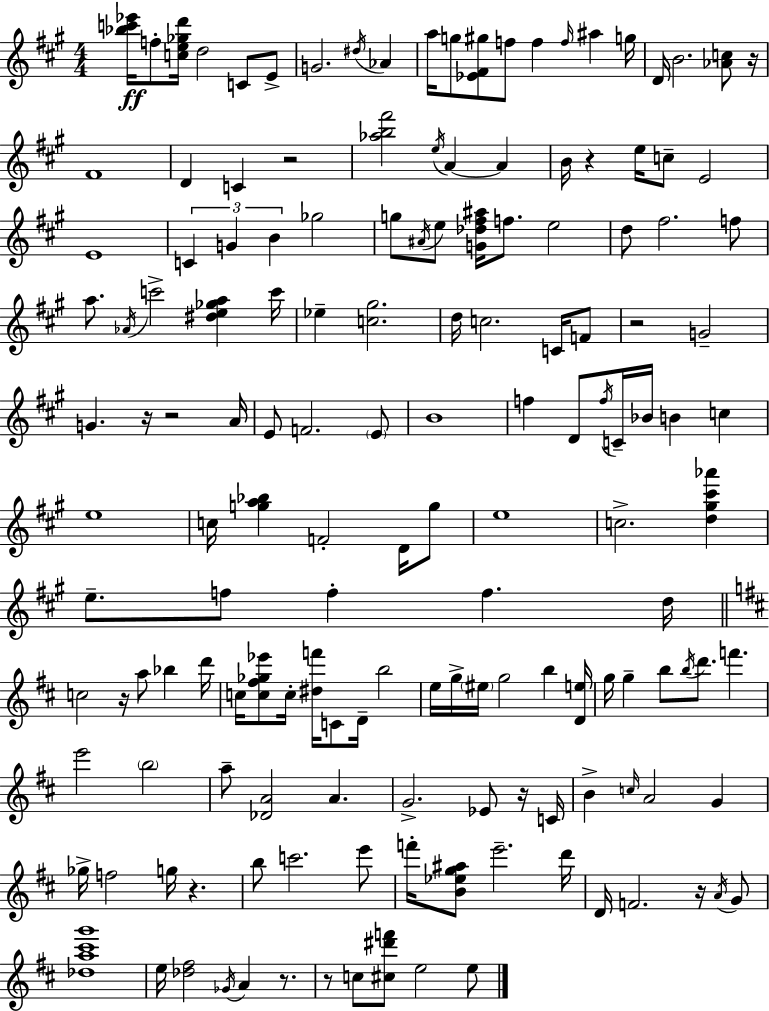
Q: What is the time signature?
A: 4/4